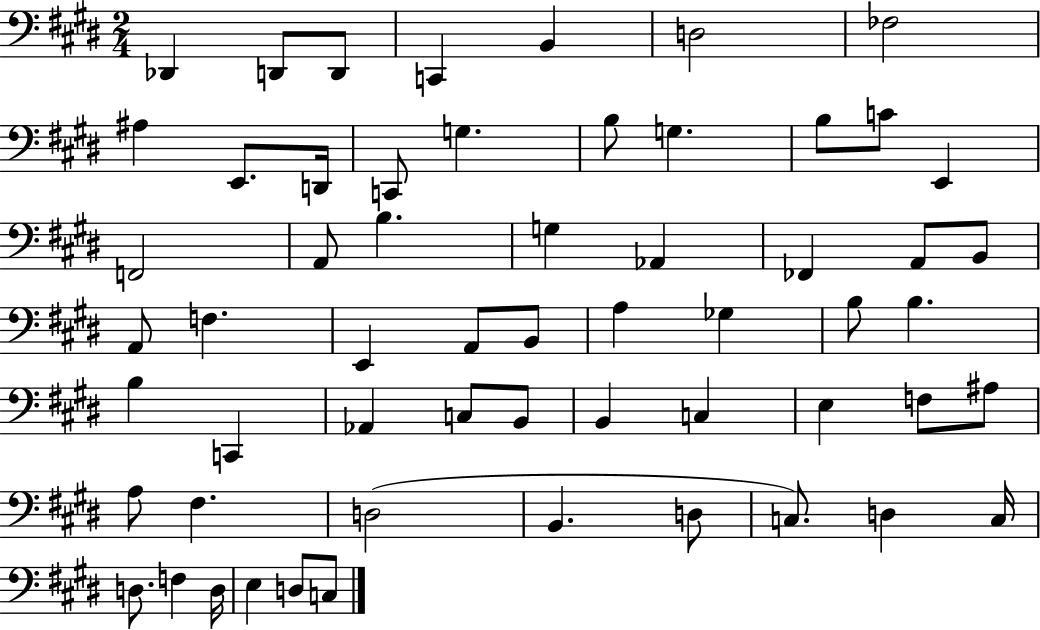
X:1
T:
M:2/4
L:1/8
K:E clef=bass
_D,,2 =D,, =D,, | =C,,2 B,,2 | =D,4 | _F,4 |
^A,2 E,,3/2 =D,,/2 | =C,, =G,3 | B, =G,3 | B, =C E,,2 |
=F,,4 | A,, B,3 | =G,2 _A,,2 | _F,,2 A,, B,, |
A,, =F,3 | E,,2 A,, B,, | A,2 _G,2 | B, B,3 |
B,2 =C,,2 | _A,,2 =C, B,, | B,,2 =C,2 | E,2 =F, ^A, |
A, F,3 | (=D,4 | B,,3 =D, | =C,3/2) =D,2 =C,/2 |
=D,3/2 =F,2 =D,/2 | E,2 =D, =C, |]